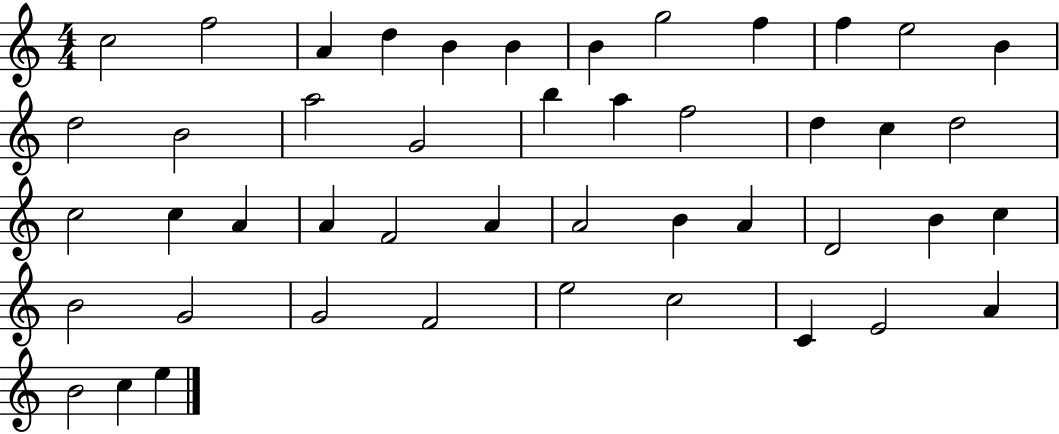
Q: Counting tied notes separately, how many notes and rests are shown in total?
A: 46